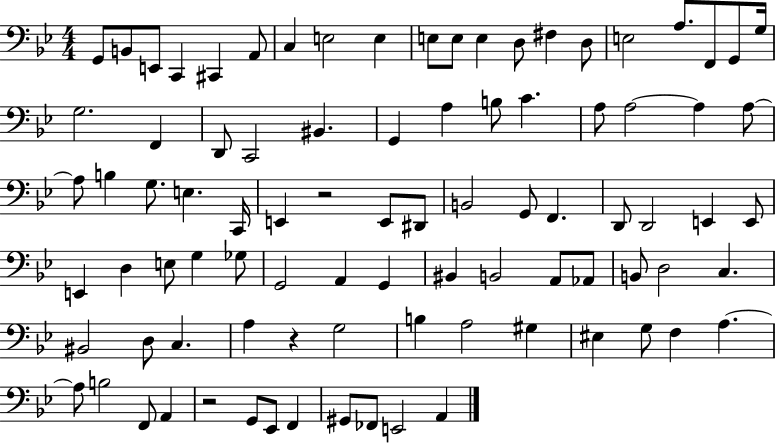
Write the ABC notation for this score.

X:1
T:
M:4/4
L:1/8
K:Bb clef=bass
G,, =B,, =E,, C,,2 ^C,,2 A,, | C,2 =E,4 =E,2 | =E, =E, =E,2 D, ^F,2 D, | =E,4 A,3/2 F,, G,, G,/2 |
G,6 F,,2 | D,, C,,4 ^B,,3 | G,,2 A,2 =B, C3 | A, A,4- A,2 A,- |
A, =B,2 G,3/2 =E,3 C,,/2 | =E,,2 z4 =E,, ^D,, | =B,,4 G,, F,,3 | D,, D,,4 =E,,2 =E,, |
=E,,2 D,2 =E, G,2 _G, | G,,4 A,,2 G,,2 | ^B,,2 =B,,4 A,, _A,, | =B,, D,4 C,3 |
^B,,4 D, C,3 | A,2 z2 G,4 | =B,2 A,4 ^G,2 | ^E,2 G, F,2 A,3- |
A, =B,4 F,, A,,2 | z4 G,, E,, F,,2 | ^G,, _F,, =E,,4 A,,2 |]